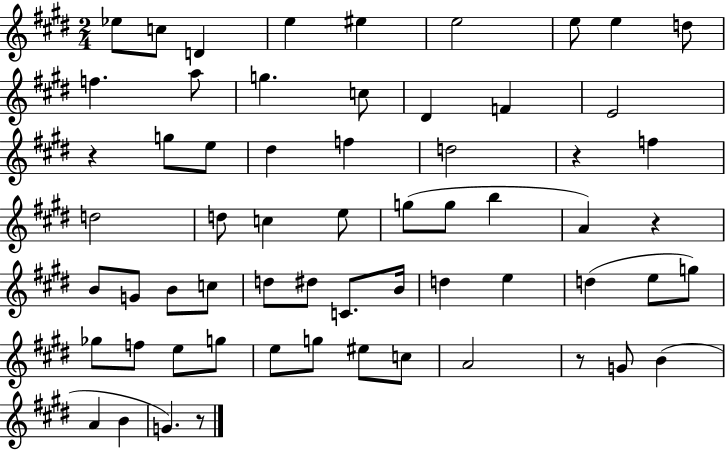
Eb5/e C5/e D4/q E5/q E#5/q E5/h E5/e E5/q D5/e F5/q. A5/e G5/q. C5/e D#4/q F4/q E4/h R/q G5/e E5/e D#5/q F5/q D5/h R/q F5/q D5/h D5/e C5/q E5/e G5/e G5/e B5/q A4/q R/q B4/e G4/e B4/e C5/e D5/e D#5/e C4/e. B4/s D5/q E5/q D5/q E5/e G5/e Gb5/e F5/e E5/e G5/e E5/e G5/e E#5/e C5/e A4/h R/e G4/e B4/q A4/q B4/q G4/q. R/e